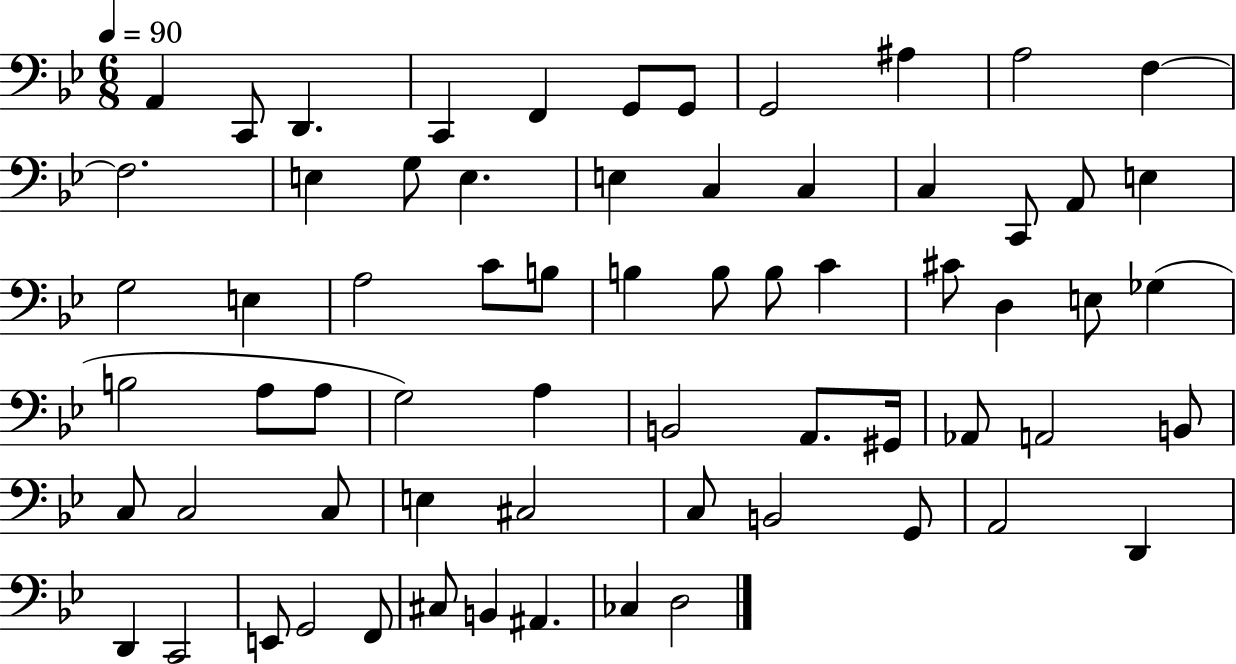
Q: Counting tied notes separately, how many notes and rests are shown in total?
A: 66